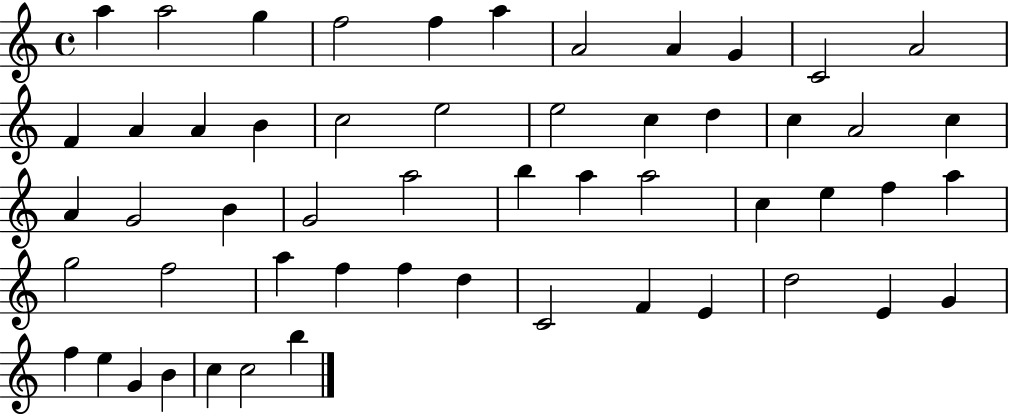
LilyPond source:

{
  \clef treble
  \time 4/4
  \defaultTimeSignature
  \key c \major
  a''4 a''2 g''4 | f''2 f''4 a''4 | a'2 a'4 g'4 | c'2 a'2 | \break f'4 a'4 a'4 b'4 | c''2 e''2 | e''2 c''4 d''4 | c''4 a'2 c''4 | \break a'4 g'2 b'4 | g'2 a''2 | b''4 a''4 a''2 | c''4 e''4 f''4 a''4 | \break g''2 f''2 | a''4 f''4 f''4 d''4 | c'2 f'4 e'4 | d''2 e'4 g'4 | \break f''4 e''4 g'4 b'4 | c''4 c''2 b''4 | \bar "|."
}